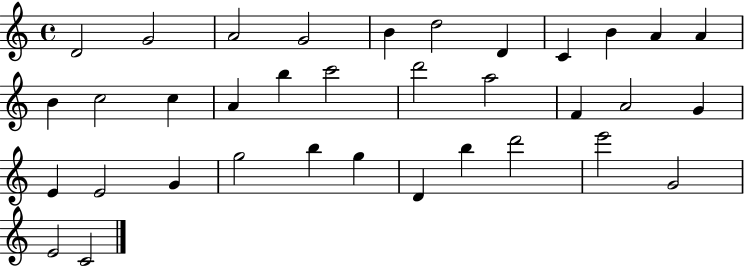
{
  \clef treble
  \time 4/4
  \defaultTimeSignature
  \key c \major
  d'2 g'2 | a'2 g'2 | b'4 d''2 d'4 | c'4 b'4 a'4 a'4 | \break b'4 c''2 c''4 | a'4 b''4 c'''2 | d'''2 a''2 | f'4 a'2 g'4 | \break e'4 e'2 g'4 | g''2 b''4 g''4 | d'4 b''4 d'''2 | e'''2 g'2 | \break e'2 c'2 | \bar "|."
}